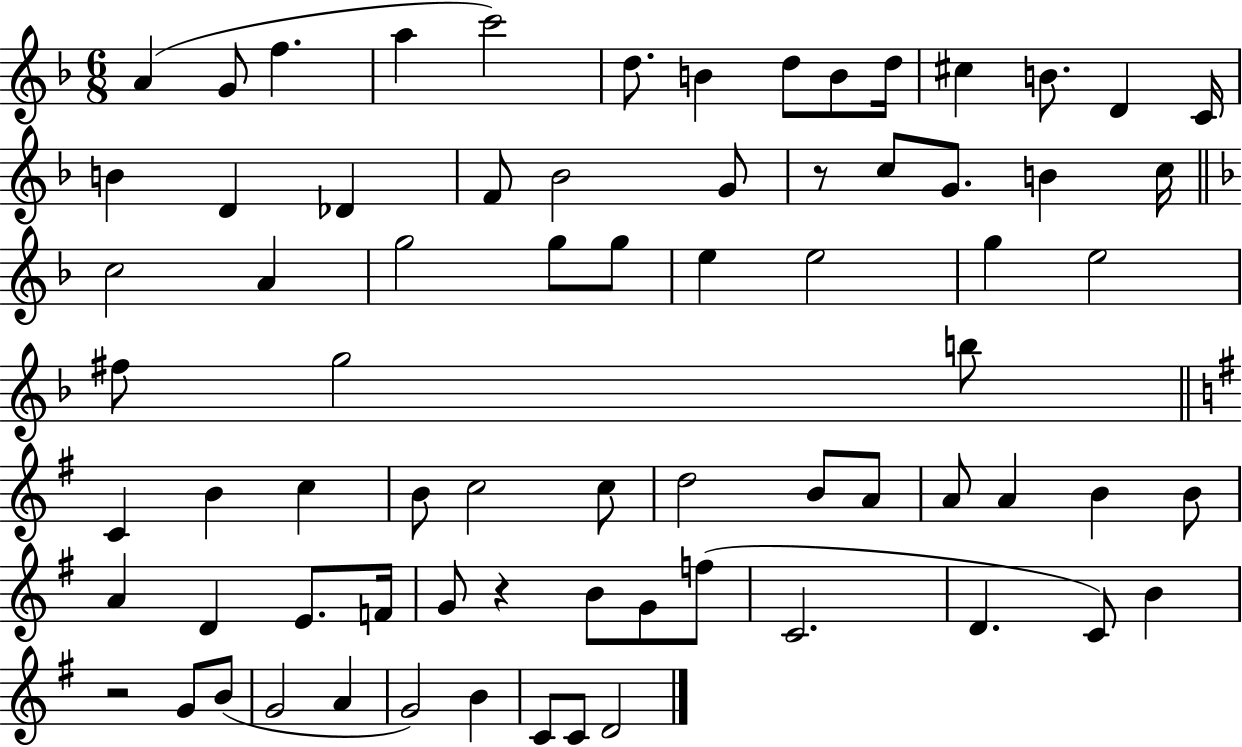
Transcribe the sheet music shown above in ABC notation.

X:1
T:
M:6/8
L:1/8
K:F
(A2 G f3 | a2 c'4) | d3/2 =B2 d =B d/2 | ^c2 =B3/2 D2 =C/2 |
=B2 D2 _D2 | F B4 G | z c G3/2 =B2 c/2 ||
K:Dm
c4 A2 | g4 g g | e2 e4 | g2 e4 |
^f g4 =b ||
K:G
C2 B2 c2 | B c4 c | d4 B A | A A2 B2 B |
A2 D2 E3/2 =F/2 | G z2 B G (=f | C6 | D3 C) B2 |
z4 G (B | G4 A2 | G4) B2 | C C D4 |]